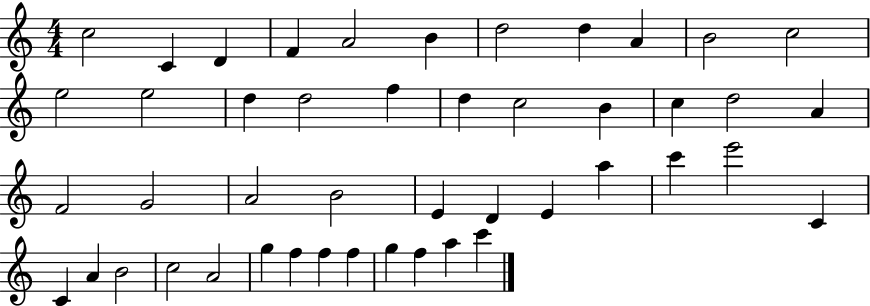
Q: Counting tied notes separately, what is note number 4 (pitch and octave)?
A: F4